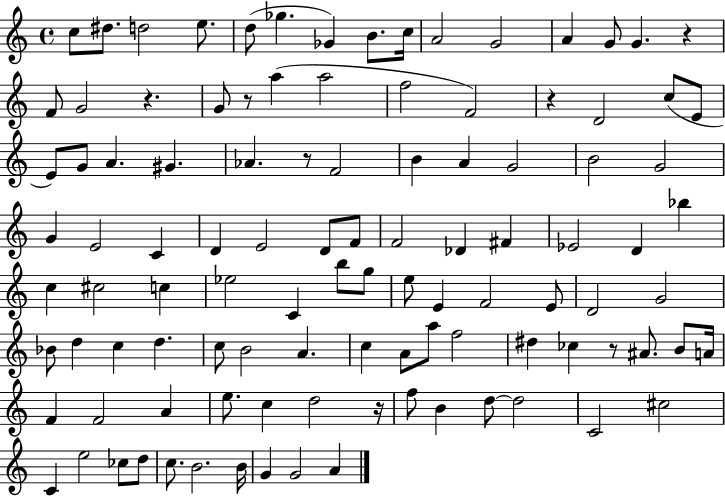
X:1
T:
M:C
L:1/8
K:C
c ^d3/2 =d4 e3/2 | (d _g3 _G2) B3/2 c/2 | A4 G4 | A2 G G3 z2 |
F G4 z3 | G z (a2 a4 | f4 F4) | z2 D4 (c E |
E) G A3 ^G3 | _A3 z F4 | B2 A2 G4 | B4 G4 |
G2 E4 C2 | D2 E4 D F | F4 _D2 ^F2 | _E4 D2 _b2 |
c2 ^c4 =c2 | _e4 C2 b g | e E2 F4 E | D4 G4 |
_B d2 c2 d3 | c B4 A3 | c2 A a f4 | ^d2 _c2 z ^A3/2 B =A/2 |
F2 F4 A2 | e3/2 c2 d4 z/2 | f B2 d- d4 | C4 ^c4 |
C2 e4 _c d | c3/2 B6 B/2 | G2 G4 A2 |]